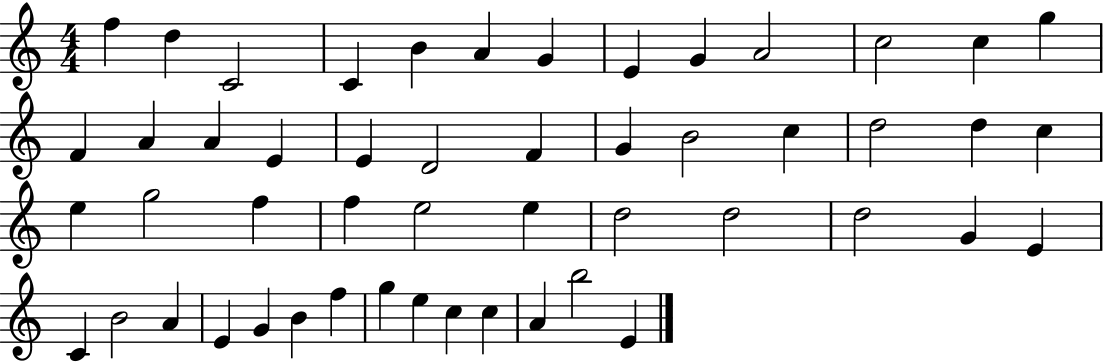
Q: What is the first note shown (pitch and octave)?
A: F5